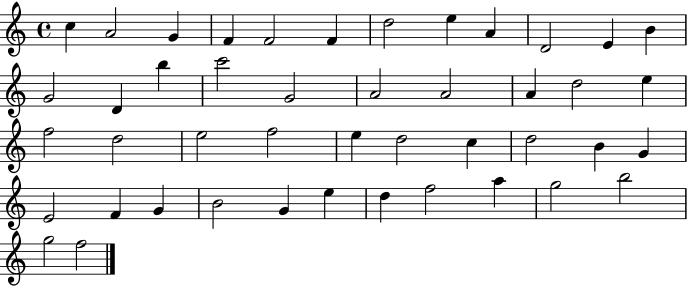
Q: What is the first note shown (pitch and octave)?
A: C5